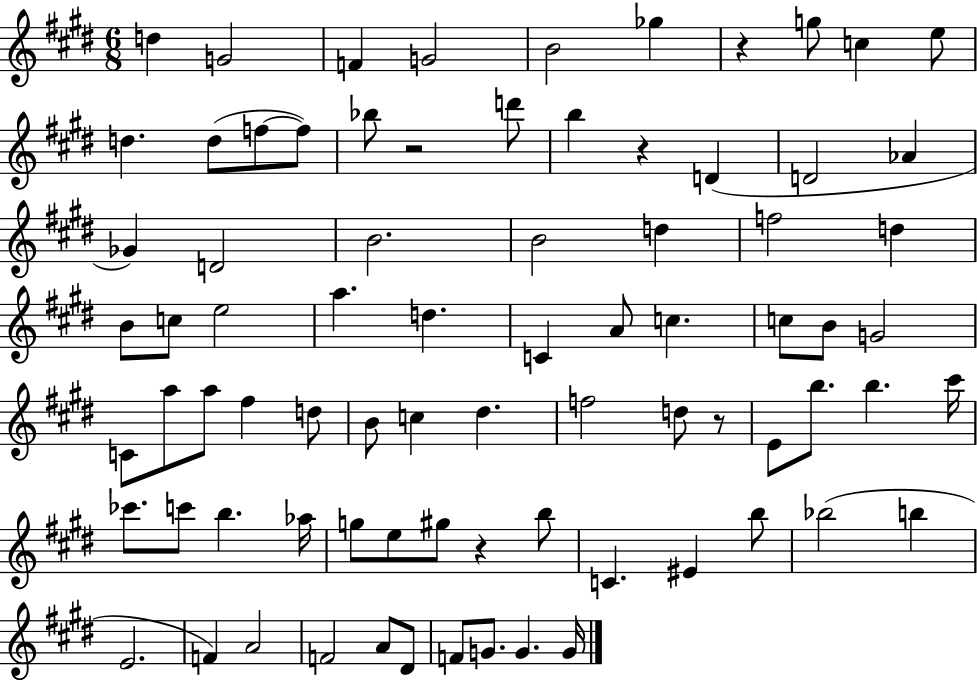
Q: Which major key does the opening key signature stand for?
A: E major